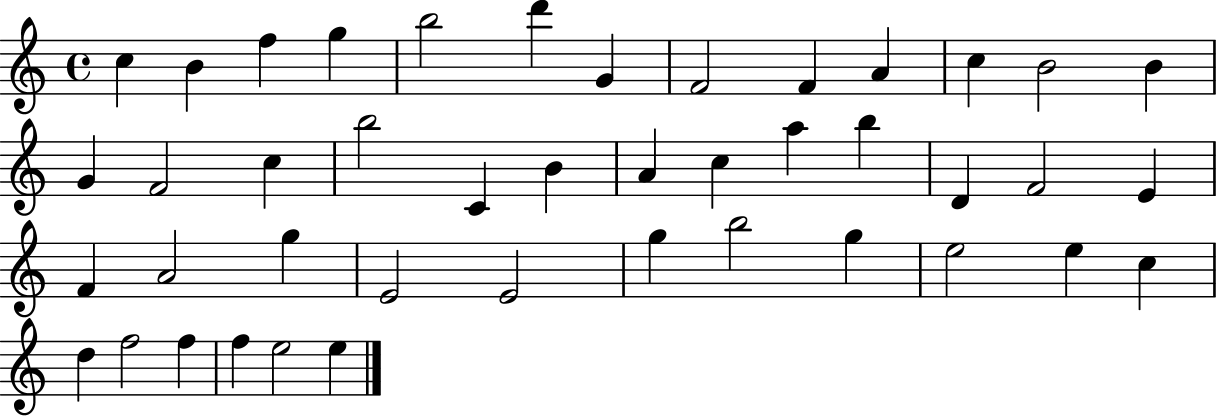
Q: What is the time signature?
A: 4/4